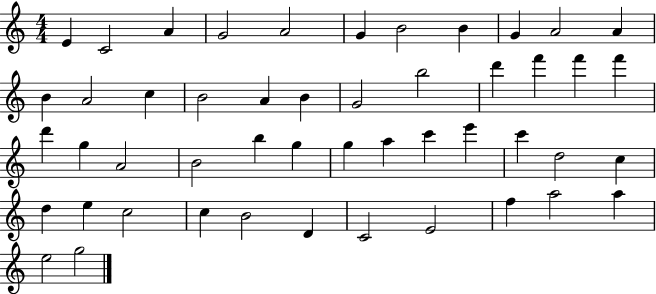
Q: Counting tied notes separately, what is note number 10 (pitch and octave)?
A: A4